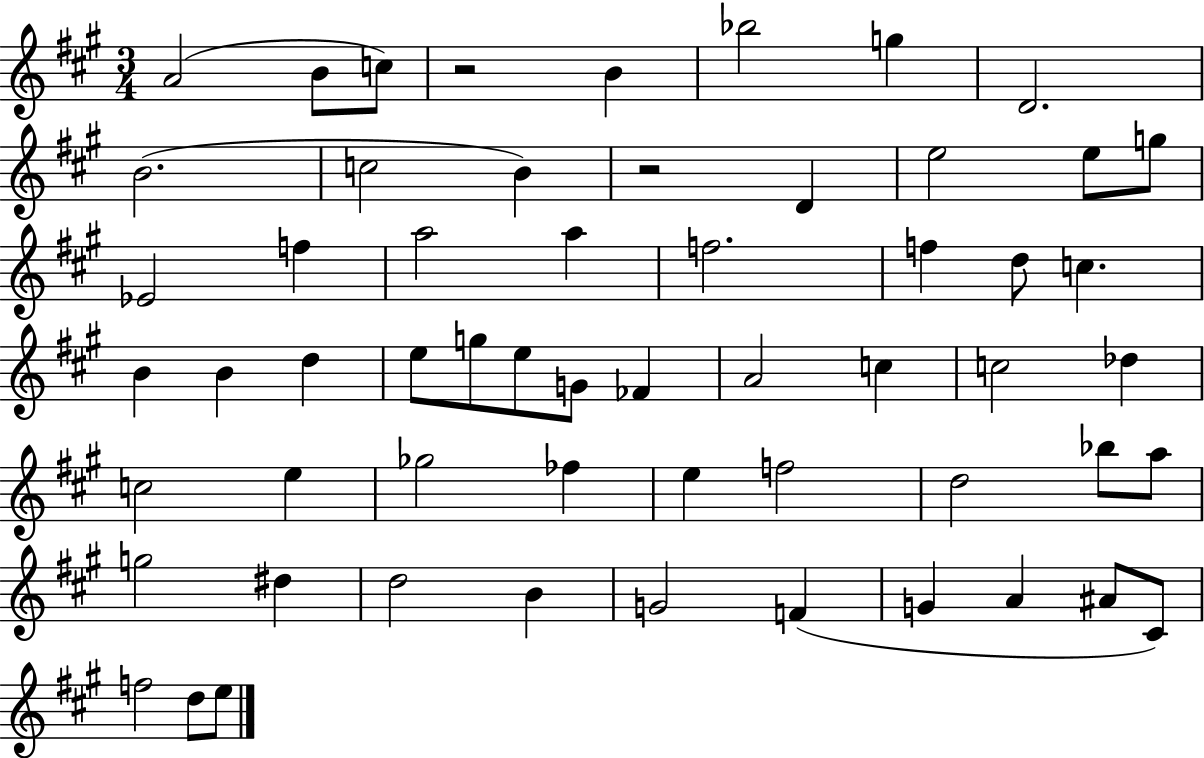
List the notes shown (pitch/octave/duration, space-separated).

A4/h B4/e C5/e R/h B4/q Bb5/h G5/q D4/h. B4/h. C5/h B4/q R/h D4/q E5/h E5/e G5/e Eb4/h F5/q A5/h A5/q F5/h. F5/q D5/e C5/q. B4/q B4/q D5/q E5/e G5/e E5/e G4/e Fb4/q A4/h C5/q C5/h Db5/q C5/h E5/q Gb5/h Fb5/q E5/q F5/h D5/h Bb5/e A5/e G5/h D#5/q D5/h B4/q G4/h F4/q G4/q A4/q A#4/e C#4/e F5/h D5/e E5/e